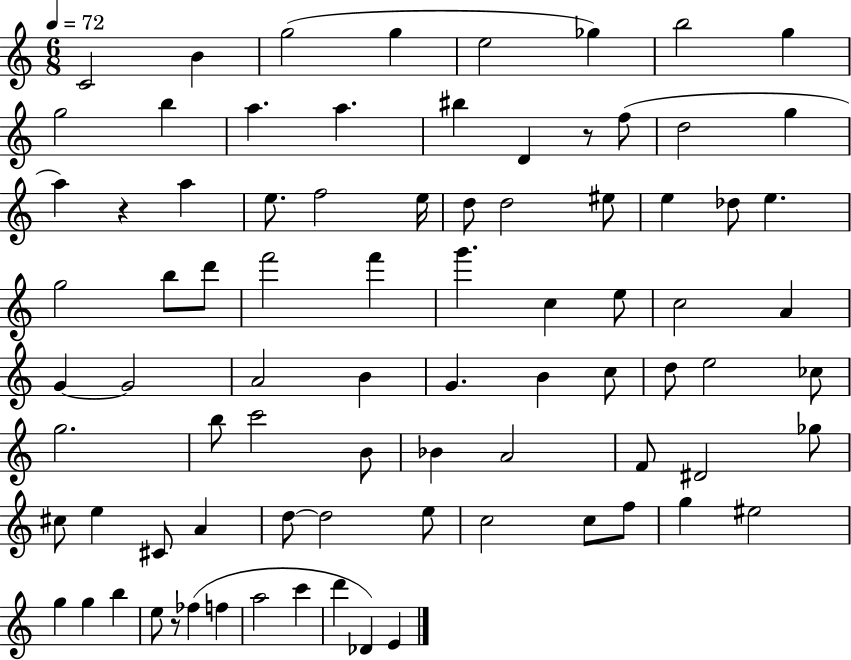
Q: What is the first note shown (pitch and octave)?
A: C4